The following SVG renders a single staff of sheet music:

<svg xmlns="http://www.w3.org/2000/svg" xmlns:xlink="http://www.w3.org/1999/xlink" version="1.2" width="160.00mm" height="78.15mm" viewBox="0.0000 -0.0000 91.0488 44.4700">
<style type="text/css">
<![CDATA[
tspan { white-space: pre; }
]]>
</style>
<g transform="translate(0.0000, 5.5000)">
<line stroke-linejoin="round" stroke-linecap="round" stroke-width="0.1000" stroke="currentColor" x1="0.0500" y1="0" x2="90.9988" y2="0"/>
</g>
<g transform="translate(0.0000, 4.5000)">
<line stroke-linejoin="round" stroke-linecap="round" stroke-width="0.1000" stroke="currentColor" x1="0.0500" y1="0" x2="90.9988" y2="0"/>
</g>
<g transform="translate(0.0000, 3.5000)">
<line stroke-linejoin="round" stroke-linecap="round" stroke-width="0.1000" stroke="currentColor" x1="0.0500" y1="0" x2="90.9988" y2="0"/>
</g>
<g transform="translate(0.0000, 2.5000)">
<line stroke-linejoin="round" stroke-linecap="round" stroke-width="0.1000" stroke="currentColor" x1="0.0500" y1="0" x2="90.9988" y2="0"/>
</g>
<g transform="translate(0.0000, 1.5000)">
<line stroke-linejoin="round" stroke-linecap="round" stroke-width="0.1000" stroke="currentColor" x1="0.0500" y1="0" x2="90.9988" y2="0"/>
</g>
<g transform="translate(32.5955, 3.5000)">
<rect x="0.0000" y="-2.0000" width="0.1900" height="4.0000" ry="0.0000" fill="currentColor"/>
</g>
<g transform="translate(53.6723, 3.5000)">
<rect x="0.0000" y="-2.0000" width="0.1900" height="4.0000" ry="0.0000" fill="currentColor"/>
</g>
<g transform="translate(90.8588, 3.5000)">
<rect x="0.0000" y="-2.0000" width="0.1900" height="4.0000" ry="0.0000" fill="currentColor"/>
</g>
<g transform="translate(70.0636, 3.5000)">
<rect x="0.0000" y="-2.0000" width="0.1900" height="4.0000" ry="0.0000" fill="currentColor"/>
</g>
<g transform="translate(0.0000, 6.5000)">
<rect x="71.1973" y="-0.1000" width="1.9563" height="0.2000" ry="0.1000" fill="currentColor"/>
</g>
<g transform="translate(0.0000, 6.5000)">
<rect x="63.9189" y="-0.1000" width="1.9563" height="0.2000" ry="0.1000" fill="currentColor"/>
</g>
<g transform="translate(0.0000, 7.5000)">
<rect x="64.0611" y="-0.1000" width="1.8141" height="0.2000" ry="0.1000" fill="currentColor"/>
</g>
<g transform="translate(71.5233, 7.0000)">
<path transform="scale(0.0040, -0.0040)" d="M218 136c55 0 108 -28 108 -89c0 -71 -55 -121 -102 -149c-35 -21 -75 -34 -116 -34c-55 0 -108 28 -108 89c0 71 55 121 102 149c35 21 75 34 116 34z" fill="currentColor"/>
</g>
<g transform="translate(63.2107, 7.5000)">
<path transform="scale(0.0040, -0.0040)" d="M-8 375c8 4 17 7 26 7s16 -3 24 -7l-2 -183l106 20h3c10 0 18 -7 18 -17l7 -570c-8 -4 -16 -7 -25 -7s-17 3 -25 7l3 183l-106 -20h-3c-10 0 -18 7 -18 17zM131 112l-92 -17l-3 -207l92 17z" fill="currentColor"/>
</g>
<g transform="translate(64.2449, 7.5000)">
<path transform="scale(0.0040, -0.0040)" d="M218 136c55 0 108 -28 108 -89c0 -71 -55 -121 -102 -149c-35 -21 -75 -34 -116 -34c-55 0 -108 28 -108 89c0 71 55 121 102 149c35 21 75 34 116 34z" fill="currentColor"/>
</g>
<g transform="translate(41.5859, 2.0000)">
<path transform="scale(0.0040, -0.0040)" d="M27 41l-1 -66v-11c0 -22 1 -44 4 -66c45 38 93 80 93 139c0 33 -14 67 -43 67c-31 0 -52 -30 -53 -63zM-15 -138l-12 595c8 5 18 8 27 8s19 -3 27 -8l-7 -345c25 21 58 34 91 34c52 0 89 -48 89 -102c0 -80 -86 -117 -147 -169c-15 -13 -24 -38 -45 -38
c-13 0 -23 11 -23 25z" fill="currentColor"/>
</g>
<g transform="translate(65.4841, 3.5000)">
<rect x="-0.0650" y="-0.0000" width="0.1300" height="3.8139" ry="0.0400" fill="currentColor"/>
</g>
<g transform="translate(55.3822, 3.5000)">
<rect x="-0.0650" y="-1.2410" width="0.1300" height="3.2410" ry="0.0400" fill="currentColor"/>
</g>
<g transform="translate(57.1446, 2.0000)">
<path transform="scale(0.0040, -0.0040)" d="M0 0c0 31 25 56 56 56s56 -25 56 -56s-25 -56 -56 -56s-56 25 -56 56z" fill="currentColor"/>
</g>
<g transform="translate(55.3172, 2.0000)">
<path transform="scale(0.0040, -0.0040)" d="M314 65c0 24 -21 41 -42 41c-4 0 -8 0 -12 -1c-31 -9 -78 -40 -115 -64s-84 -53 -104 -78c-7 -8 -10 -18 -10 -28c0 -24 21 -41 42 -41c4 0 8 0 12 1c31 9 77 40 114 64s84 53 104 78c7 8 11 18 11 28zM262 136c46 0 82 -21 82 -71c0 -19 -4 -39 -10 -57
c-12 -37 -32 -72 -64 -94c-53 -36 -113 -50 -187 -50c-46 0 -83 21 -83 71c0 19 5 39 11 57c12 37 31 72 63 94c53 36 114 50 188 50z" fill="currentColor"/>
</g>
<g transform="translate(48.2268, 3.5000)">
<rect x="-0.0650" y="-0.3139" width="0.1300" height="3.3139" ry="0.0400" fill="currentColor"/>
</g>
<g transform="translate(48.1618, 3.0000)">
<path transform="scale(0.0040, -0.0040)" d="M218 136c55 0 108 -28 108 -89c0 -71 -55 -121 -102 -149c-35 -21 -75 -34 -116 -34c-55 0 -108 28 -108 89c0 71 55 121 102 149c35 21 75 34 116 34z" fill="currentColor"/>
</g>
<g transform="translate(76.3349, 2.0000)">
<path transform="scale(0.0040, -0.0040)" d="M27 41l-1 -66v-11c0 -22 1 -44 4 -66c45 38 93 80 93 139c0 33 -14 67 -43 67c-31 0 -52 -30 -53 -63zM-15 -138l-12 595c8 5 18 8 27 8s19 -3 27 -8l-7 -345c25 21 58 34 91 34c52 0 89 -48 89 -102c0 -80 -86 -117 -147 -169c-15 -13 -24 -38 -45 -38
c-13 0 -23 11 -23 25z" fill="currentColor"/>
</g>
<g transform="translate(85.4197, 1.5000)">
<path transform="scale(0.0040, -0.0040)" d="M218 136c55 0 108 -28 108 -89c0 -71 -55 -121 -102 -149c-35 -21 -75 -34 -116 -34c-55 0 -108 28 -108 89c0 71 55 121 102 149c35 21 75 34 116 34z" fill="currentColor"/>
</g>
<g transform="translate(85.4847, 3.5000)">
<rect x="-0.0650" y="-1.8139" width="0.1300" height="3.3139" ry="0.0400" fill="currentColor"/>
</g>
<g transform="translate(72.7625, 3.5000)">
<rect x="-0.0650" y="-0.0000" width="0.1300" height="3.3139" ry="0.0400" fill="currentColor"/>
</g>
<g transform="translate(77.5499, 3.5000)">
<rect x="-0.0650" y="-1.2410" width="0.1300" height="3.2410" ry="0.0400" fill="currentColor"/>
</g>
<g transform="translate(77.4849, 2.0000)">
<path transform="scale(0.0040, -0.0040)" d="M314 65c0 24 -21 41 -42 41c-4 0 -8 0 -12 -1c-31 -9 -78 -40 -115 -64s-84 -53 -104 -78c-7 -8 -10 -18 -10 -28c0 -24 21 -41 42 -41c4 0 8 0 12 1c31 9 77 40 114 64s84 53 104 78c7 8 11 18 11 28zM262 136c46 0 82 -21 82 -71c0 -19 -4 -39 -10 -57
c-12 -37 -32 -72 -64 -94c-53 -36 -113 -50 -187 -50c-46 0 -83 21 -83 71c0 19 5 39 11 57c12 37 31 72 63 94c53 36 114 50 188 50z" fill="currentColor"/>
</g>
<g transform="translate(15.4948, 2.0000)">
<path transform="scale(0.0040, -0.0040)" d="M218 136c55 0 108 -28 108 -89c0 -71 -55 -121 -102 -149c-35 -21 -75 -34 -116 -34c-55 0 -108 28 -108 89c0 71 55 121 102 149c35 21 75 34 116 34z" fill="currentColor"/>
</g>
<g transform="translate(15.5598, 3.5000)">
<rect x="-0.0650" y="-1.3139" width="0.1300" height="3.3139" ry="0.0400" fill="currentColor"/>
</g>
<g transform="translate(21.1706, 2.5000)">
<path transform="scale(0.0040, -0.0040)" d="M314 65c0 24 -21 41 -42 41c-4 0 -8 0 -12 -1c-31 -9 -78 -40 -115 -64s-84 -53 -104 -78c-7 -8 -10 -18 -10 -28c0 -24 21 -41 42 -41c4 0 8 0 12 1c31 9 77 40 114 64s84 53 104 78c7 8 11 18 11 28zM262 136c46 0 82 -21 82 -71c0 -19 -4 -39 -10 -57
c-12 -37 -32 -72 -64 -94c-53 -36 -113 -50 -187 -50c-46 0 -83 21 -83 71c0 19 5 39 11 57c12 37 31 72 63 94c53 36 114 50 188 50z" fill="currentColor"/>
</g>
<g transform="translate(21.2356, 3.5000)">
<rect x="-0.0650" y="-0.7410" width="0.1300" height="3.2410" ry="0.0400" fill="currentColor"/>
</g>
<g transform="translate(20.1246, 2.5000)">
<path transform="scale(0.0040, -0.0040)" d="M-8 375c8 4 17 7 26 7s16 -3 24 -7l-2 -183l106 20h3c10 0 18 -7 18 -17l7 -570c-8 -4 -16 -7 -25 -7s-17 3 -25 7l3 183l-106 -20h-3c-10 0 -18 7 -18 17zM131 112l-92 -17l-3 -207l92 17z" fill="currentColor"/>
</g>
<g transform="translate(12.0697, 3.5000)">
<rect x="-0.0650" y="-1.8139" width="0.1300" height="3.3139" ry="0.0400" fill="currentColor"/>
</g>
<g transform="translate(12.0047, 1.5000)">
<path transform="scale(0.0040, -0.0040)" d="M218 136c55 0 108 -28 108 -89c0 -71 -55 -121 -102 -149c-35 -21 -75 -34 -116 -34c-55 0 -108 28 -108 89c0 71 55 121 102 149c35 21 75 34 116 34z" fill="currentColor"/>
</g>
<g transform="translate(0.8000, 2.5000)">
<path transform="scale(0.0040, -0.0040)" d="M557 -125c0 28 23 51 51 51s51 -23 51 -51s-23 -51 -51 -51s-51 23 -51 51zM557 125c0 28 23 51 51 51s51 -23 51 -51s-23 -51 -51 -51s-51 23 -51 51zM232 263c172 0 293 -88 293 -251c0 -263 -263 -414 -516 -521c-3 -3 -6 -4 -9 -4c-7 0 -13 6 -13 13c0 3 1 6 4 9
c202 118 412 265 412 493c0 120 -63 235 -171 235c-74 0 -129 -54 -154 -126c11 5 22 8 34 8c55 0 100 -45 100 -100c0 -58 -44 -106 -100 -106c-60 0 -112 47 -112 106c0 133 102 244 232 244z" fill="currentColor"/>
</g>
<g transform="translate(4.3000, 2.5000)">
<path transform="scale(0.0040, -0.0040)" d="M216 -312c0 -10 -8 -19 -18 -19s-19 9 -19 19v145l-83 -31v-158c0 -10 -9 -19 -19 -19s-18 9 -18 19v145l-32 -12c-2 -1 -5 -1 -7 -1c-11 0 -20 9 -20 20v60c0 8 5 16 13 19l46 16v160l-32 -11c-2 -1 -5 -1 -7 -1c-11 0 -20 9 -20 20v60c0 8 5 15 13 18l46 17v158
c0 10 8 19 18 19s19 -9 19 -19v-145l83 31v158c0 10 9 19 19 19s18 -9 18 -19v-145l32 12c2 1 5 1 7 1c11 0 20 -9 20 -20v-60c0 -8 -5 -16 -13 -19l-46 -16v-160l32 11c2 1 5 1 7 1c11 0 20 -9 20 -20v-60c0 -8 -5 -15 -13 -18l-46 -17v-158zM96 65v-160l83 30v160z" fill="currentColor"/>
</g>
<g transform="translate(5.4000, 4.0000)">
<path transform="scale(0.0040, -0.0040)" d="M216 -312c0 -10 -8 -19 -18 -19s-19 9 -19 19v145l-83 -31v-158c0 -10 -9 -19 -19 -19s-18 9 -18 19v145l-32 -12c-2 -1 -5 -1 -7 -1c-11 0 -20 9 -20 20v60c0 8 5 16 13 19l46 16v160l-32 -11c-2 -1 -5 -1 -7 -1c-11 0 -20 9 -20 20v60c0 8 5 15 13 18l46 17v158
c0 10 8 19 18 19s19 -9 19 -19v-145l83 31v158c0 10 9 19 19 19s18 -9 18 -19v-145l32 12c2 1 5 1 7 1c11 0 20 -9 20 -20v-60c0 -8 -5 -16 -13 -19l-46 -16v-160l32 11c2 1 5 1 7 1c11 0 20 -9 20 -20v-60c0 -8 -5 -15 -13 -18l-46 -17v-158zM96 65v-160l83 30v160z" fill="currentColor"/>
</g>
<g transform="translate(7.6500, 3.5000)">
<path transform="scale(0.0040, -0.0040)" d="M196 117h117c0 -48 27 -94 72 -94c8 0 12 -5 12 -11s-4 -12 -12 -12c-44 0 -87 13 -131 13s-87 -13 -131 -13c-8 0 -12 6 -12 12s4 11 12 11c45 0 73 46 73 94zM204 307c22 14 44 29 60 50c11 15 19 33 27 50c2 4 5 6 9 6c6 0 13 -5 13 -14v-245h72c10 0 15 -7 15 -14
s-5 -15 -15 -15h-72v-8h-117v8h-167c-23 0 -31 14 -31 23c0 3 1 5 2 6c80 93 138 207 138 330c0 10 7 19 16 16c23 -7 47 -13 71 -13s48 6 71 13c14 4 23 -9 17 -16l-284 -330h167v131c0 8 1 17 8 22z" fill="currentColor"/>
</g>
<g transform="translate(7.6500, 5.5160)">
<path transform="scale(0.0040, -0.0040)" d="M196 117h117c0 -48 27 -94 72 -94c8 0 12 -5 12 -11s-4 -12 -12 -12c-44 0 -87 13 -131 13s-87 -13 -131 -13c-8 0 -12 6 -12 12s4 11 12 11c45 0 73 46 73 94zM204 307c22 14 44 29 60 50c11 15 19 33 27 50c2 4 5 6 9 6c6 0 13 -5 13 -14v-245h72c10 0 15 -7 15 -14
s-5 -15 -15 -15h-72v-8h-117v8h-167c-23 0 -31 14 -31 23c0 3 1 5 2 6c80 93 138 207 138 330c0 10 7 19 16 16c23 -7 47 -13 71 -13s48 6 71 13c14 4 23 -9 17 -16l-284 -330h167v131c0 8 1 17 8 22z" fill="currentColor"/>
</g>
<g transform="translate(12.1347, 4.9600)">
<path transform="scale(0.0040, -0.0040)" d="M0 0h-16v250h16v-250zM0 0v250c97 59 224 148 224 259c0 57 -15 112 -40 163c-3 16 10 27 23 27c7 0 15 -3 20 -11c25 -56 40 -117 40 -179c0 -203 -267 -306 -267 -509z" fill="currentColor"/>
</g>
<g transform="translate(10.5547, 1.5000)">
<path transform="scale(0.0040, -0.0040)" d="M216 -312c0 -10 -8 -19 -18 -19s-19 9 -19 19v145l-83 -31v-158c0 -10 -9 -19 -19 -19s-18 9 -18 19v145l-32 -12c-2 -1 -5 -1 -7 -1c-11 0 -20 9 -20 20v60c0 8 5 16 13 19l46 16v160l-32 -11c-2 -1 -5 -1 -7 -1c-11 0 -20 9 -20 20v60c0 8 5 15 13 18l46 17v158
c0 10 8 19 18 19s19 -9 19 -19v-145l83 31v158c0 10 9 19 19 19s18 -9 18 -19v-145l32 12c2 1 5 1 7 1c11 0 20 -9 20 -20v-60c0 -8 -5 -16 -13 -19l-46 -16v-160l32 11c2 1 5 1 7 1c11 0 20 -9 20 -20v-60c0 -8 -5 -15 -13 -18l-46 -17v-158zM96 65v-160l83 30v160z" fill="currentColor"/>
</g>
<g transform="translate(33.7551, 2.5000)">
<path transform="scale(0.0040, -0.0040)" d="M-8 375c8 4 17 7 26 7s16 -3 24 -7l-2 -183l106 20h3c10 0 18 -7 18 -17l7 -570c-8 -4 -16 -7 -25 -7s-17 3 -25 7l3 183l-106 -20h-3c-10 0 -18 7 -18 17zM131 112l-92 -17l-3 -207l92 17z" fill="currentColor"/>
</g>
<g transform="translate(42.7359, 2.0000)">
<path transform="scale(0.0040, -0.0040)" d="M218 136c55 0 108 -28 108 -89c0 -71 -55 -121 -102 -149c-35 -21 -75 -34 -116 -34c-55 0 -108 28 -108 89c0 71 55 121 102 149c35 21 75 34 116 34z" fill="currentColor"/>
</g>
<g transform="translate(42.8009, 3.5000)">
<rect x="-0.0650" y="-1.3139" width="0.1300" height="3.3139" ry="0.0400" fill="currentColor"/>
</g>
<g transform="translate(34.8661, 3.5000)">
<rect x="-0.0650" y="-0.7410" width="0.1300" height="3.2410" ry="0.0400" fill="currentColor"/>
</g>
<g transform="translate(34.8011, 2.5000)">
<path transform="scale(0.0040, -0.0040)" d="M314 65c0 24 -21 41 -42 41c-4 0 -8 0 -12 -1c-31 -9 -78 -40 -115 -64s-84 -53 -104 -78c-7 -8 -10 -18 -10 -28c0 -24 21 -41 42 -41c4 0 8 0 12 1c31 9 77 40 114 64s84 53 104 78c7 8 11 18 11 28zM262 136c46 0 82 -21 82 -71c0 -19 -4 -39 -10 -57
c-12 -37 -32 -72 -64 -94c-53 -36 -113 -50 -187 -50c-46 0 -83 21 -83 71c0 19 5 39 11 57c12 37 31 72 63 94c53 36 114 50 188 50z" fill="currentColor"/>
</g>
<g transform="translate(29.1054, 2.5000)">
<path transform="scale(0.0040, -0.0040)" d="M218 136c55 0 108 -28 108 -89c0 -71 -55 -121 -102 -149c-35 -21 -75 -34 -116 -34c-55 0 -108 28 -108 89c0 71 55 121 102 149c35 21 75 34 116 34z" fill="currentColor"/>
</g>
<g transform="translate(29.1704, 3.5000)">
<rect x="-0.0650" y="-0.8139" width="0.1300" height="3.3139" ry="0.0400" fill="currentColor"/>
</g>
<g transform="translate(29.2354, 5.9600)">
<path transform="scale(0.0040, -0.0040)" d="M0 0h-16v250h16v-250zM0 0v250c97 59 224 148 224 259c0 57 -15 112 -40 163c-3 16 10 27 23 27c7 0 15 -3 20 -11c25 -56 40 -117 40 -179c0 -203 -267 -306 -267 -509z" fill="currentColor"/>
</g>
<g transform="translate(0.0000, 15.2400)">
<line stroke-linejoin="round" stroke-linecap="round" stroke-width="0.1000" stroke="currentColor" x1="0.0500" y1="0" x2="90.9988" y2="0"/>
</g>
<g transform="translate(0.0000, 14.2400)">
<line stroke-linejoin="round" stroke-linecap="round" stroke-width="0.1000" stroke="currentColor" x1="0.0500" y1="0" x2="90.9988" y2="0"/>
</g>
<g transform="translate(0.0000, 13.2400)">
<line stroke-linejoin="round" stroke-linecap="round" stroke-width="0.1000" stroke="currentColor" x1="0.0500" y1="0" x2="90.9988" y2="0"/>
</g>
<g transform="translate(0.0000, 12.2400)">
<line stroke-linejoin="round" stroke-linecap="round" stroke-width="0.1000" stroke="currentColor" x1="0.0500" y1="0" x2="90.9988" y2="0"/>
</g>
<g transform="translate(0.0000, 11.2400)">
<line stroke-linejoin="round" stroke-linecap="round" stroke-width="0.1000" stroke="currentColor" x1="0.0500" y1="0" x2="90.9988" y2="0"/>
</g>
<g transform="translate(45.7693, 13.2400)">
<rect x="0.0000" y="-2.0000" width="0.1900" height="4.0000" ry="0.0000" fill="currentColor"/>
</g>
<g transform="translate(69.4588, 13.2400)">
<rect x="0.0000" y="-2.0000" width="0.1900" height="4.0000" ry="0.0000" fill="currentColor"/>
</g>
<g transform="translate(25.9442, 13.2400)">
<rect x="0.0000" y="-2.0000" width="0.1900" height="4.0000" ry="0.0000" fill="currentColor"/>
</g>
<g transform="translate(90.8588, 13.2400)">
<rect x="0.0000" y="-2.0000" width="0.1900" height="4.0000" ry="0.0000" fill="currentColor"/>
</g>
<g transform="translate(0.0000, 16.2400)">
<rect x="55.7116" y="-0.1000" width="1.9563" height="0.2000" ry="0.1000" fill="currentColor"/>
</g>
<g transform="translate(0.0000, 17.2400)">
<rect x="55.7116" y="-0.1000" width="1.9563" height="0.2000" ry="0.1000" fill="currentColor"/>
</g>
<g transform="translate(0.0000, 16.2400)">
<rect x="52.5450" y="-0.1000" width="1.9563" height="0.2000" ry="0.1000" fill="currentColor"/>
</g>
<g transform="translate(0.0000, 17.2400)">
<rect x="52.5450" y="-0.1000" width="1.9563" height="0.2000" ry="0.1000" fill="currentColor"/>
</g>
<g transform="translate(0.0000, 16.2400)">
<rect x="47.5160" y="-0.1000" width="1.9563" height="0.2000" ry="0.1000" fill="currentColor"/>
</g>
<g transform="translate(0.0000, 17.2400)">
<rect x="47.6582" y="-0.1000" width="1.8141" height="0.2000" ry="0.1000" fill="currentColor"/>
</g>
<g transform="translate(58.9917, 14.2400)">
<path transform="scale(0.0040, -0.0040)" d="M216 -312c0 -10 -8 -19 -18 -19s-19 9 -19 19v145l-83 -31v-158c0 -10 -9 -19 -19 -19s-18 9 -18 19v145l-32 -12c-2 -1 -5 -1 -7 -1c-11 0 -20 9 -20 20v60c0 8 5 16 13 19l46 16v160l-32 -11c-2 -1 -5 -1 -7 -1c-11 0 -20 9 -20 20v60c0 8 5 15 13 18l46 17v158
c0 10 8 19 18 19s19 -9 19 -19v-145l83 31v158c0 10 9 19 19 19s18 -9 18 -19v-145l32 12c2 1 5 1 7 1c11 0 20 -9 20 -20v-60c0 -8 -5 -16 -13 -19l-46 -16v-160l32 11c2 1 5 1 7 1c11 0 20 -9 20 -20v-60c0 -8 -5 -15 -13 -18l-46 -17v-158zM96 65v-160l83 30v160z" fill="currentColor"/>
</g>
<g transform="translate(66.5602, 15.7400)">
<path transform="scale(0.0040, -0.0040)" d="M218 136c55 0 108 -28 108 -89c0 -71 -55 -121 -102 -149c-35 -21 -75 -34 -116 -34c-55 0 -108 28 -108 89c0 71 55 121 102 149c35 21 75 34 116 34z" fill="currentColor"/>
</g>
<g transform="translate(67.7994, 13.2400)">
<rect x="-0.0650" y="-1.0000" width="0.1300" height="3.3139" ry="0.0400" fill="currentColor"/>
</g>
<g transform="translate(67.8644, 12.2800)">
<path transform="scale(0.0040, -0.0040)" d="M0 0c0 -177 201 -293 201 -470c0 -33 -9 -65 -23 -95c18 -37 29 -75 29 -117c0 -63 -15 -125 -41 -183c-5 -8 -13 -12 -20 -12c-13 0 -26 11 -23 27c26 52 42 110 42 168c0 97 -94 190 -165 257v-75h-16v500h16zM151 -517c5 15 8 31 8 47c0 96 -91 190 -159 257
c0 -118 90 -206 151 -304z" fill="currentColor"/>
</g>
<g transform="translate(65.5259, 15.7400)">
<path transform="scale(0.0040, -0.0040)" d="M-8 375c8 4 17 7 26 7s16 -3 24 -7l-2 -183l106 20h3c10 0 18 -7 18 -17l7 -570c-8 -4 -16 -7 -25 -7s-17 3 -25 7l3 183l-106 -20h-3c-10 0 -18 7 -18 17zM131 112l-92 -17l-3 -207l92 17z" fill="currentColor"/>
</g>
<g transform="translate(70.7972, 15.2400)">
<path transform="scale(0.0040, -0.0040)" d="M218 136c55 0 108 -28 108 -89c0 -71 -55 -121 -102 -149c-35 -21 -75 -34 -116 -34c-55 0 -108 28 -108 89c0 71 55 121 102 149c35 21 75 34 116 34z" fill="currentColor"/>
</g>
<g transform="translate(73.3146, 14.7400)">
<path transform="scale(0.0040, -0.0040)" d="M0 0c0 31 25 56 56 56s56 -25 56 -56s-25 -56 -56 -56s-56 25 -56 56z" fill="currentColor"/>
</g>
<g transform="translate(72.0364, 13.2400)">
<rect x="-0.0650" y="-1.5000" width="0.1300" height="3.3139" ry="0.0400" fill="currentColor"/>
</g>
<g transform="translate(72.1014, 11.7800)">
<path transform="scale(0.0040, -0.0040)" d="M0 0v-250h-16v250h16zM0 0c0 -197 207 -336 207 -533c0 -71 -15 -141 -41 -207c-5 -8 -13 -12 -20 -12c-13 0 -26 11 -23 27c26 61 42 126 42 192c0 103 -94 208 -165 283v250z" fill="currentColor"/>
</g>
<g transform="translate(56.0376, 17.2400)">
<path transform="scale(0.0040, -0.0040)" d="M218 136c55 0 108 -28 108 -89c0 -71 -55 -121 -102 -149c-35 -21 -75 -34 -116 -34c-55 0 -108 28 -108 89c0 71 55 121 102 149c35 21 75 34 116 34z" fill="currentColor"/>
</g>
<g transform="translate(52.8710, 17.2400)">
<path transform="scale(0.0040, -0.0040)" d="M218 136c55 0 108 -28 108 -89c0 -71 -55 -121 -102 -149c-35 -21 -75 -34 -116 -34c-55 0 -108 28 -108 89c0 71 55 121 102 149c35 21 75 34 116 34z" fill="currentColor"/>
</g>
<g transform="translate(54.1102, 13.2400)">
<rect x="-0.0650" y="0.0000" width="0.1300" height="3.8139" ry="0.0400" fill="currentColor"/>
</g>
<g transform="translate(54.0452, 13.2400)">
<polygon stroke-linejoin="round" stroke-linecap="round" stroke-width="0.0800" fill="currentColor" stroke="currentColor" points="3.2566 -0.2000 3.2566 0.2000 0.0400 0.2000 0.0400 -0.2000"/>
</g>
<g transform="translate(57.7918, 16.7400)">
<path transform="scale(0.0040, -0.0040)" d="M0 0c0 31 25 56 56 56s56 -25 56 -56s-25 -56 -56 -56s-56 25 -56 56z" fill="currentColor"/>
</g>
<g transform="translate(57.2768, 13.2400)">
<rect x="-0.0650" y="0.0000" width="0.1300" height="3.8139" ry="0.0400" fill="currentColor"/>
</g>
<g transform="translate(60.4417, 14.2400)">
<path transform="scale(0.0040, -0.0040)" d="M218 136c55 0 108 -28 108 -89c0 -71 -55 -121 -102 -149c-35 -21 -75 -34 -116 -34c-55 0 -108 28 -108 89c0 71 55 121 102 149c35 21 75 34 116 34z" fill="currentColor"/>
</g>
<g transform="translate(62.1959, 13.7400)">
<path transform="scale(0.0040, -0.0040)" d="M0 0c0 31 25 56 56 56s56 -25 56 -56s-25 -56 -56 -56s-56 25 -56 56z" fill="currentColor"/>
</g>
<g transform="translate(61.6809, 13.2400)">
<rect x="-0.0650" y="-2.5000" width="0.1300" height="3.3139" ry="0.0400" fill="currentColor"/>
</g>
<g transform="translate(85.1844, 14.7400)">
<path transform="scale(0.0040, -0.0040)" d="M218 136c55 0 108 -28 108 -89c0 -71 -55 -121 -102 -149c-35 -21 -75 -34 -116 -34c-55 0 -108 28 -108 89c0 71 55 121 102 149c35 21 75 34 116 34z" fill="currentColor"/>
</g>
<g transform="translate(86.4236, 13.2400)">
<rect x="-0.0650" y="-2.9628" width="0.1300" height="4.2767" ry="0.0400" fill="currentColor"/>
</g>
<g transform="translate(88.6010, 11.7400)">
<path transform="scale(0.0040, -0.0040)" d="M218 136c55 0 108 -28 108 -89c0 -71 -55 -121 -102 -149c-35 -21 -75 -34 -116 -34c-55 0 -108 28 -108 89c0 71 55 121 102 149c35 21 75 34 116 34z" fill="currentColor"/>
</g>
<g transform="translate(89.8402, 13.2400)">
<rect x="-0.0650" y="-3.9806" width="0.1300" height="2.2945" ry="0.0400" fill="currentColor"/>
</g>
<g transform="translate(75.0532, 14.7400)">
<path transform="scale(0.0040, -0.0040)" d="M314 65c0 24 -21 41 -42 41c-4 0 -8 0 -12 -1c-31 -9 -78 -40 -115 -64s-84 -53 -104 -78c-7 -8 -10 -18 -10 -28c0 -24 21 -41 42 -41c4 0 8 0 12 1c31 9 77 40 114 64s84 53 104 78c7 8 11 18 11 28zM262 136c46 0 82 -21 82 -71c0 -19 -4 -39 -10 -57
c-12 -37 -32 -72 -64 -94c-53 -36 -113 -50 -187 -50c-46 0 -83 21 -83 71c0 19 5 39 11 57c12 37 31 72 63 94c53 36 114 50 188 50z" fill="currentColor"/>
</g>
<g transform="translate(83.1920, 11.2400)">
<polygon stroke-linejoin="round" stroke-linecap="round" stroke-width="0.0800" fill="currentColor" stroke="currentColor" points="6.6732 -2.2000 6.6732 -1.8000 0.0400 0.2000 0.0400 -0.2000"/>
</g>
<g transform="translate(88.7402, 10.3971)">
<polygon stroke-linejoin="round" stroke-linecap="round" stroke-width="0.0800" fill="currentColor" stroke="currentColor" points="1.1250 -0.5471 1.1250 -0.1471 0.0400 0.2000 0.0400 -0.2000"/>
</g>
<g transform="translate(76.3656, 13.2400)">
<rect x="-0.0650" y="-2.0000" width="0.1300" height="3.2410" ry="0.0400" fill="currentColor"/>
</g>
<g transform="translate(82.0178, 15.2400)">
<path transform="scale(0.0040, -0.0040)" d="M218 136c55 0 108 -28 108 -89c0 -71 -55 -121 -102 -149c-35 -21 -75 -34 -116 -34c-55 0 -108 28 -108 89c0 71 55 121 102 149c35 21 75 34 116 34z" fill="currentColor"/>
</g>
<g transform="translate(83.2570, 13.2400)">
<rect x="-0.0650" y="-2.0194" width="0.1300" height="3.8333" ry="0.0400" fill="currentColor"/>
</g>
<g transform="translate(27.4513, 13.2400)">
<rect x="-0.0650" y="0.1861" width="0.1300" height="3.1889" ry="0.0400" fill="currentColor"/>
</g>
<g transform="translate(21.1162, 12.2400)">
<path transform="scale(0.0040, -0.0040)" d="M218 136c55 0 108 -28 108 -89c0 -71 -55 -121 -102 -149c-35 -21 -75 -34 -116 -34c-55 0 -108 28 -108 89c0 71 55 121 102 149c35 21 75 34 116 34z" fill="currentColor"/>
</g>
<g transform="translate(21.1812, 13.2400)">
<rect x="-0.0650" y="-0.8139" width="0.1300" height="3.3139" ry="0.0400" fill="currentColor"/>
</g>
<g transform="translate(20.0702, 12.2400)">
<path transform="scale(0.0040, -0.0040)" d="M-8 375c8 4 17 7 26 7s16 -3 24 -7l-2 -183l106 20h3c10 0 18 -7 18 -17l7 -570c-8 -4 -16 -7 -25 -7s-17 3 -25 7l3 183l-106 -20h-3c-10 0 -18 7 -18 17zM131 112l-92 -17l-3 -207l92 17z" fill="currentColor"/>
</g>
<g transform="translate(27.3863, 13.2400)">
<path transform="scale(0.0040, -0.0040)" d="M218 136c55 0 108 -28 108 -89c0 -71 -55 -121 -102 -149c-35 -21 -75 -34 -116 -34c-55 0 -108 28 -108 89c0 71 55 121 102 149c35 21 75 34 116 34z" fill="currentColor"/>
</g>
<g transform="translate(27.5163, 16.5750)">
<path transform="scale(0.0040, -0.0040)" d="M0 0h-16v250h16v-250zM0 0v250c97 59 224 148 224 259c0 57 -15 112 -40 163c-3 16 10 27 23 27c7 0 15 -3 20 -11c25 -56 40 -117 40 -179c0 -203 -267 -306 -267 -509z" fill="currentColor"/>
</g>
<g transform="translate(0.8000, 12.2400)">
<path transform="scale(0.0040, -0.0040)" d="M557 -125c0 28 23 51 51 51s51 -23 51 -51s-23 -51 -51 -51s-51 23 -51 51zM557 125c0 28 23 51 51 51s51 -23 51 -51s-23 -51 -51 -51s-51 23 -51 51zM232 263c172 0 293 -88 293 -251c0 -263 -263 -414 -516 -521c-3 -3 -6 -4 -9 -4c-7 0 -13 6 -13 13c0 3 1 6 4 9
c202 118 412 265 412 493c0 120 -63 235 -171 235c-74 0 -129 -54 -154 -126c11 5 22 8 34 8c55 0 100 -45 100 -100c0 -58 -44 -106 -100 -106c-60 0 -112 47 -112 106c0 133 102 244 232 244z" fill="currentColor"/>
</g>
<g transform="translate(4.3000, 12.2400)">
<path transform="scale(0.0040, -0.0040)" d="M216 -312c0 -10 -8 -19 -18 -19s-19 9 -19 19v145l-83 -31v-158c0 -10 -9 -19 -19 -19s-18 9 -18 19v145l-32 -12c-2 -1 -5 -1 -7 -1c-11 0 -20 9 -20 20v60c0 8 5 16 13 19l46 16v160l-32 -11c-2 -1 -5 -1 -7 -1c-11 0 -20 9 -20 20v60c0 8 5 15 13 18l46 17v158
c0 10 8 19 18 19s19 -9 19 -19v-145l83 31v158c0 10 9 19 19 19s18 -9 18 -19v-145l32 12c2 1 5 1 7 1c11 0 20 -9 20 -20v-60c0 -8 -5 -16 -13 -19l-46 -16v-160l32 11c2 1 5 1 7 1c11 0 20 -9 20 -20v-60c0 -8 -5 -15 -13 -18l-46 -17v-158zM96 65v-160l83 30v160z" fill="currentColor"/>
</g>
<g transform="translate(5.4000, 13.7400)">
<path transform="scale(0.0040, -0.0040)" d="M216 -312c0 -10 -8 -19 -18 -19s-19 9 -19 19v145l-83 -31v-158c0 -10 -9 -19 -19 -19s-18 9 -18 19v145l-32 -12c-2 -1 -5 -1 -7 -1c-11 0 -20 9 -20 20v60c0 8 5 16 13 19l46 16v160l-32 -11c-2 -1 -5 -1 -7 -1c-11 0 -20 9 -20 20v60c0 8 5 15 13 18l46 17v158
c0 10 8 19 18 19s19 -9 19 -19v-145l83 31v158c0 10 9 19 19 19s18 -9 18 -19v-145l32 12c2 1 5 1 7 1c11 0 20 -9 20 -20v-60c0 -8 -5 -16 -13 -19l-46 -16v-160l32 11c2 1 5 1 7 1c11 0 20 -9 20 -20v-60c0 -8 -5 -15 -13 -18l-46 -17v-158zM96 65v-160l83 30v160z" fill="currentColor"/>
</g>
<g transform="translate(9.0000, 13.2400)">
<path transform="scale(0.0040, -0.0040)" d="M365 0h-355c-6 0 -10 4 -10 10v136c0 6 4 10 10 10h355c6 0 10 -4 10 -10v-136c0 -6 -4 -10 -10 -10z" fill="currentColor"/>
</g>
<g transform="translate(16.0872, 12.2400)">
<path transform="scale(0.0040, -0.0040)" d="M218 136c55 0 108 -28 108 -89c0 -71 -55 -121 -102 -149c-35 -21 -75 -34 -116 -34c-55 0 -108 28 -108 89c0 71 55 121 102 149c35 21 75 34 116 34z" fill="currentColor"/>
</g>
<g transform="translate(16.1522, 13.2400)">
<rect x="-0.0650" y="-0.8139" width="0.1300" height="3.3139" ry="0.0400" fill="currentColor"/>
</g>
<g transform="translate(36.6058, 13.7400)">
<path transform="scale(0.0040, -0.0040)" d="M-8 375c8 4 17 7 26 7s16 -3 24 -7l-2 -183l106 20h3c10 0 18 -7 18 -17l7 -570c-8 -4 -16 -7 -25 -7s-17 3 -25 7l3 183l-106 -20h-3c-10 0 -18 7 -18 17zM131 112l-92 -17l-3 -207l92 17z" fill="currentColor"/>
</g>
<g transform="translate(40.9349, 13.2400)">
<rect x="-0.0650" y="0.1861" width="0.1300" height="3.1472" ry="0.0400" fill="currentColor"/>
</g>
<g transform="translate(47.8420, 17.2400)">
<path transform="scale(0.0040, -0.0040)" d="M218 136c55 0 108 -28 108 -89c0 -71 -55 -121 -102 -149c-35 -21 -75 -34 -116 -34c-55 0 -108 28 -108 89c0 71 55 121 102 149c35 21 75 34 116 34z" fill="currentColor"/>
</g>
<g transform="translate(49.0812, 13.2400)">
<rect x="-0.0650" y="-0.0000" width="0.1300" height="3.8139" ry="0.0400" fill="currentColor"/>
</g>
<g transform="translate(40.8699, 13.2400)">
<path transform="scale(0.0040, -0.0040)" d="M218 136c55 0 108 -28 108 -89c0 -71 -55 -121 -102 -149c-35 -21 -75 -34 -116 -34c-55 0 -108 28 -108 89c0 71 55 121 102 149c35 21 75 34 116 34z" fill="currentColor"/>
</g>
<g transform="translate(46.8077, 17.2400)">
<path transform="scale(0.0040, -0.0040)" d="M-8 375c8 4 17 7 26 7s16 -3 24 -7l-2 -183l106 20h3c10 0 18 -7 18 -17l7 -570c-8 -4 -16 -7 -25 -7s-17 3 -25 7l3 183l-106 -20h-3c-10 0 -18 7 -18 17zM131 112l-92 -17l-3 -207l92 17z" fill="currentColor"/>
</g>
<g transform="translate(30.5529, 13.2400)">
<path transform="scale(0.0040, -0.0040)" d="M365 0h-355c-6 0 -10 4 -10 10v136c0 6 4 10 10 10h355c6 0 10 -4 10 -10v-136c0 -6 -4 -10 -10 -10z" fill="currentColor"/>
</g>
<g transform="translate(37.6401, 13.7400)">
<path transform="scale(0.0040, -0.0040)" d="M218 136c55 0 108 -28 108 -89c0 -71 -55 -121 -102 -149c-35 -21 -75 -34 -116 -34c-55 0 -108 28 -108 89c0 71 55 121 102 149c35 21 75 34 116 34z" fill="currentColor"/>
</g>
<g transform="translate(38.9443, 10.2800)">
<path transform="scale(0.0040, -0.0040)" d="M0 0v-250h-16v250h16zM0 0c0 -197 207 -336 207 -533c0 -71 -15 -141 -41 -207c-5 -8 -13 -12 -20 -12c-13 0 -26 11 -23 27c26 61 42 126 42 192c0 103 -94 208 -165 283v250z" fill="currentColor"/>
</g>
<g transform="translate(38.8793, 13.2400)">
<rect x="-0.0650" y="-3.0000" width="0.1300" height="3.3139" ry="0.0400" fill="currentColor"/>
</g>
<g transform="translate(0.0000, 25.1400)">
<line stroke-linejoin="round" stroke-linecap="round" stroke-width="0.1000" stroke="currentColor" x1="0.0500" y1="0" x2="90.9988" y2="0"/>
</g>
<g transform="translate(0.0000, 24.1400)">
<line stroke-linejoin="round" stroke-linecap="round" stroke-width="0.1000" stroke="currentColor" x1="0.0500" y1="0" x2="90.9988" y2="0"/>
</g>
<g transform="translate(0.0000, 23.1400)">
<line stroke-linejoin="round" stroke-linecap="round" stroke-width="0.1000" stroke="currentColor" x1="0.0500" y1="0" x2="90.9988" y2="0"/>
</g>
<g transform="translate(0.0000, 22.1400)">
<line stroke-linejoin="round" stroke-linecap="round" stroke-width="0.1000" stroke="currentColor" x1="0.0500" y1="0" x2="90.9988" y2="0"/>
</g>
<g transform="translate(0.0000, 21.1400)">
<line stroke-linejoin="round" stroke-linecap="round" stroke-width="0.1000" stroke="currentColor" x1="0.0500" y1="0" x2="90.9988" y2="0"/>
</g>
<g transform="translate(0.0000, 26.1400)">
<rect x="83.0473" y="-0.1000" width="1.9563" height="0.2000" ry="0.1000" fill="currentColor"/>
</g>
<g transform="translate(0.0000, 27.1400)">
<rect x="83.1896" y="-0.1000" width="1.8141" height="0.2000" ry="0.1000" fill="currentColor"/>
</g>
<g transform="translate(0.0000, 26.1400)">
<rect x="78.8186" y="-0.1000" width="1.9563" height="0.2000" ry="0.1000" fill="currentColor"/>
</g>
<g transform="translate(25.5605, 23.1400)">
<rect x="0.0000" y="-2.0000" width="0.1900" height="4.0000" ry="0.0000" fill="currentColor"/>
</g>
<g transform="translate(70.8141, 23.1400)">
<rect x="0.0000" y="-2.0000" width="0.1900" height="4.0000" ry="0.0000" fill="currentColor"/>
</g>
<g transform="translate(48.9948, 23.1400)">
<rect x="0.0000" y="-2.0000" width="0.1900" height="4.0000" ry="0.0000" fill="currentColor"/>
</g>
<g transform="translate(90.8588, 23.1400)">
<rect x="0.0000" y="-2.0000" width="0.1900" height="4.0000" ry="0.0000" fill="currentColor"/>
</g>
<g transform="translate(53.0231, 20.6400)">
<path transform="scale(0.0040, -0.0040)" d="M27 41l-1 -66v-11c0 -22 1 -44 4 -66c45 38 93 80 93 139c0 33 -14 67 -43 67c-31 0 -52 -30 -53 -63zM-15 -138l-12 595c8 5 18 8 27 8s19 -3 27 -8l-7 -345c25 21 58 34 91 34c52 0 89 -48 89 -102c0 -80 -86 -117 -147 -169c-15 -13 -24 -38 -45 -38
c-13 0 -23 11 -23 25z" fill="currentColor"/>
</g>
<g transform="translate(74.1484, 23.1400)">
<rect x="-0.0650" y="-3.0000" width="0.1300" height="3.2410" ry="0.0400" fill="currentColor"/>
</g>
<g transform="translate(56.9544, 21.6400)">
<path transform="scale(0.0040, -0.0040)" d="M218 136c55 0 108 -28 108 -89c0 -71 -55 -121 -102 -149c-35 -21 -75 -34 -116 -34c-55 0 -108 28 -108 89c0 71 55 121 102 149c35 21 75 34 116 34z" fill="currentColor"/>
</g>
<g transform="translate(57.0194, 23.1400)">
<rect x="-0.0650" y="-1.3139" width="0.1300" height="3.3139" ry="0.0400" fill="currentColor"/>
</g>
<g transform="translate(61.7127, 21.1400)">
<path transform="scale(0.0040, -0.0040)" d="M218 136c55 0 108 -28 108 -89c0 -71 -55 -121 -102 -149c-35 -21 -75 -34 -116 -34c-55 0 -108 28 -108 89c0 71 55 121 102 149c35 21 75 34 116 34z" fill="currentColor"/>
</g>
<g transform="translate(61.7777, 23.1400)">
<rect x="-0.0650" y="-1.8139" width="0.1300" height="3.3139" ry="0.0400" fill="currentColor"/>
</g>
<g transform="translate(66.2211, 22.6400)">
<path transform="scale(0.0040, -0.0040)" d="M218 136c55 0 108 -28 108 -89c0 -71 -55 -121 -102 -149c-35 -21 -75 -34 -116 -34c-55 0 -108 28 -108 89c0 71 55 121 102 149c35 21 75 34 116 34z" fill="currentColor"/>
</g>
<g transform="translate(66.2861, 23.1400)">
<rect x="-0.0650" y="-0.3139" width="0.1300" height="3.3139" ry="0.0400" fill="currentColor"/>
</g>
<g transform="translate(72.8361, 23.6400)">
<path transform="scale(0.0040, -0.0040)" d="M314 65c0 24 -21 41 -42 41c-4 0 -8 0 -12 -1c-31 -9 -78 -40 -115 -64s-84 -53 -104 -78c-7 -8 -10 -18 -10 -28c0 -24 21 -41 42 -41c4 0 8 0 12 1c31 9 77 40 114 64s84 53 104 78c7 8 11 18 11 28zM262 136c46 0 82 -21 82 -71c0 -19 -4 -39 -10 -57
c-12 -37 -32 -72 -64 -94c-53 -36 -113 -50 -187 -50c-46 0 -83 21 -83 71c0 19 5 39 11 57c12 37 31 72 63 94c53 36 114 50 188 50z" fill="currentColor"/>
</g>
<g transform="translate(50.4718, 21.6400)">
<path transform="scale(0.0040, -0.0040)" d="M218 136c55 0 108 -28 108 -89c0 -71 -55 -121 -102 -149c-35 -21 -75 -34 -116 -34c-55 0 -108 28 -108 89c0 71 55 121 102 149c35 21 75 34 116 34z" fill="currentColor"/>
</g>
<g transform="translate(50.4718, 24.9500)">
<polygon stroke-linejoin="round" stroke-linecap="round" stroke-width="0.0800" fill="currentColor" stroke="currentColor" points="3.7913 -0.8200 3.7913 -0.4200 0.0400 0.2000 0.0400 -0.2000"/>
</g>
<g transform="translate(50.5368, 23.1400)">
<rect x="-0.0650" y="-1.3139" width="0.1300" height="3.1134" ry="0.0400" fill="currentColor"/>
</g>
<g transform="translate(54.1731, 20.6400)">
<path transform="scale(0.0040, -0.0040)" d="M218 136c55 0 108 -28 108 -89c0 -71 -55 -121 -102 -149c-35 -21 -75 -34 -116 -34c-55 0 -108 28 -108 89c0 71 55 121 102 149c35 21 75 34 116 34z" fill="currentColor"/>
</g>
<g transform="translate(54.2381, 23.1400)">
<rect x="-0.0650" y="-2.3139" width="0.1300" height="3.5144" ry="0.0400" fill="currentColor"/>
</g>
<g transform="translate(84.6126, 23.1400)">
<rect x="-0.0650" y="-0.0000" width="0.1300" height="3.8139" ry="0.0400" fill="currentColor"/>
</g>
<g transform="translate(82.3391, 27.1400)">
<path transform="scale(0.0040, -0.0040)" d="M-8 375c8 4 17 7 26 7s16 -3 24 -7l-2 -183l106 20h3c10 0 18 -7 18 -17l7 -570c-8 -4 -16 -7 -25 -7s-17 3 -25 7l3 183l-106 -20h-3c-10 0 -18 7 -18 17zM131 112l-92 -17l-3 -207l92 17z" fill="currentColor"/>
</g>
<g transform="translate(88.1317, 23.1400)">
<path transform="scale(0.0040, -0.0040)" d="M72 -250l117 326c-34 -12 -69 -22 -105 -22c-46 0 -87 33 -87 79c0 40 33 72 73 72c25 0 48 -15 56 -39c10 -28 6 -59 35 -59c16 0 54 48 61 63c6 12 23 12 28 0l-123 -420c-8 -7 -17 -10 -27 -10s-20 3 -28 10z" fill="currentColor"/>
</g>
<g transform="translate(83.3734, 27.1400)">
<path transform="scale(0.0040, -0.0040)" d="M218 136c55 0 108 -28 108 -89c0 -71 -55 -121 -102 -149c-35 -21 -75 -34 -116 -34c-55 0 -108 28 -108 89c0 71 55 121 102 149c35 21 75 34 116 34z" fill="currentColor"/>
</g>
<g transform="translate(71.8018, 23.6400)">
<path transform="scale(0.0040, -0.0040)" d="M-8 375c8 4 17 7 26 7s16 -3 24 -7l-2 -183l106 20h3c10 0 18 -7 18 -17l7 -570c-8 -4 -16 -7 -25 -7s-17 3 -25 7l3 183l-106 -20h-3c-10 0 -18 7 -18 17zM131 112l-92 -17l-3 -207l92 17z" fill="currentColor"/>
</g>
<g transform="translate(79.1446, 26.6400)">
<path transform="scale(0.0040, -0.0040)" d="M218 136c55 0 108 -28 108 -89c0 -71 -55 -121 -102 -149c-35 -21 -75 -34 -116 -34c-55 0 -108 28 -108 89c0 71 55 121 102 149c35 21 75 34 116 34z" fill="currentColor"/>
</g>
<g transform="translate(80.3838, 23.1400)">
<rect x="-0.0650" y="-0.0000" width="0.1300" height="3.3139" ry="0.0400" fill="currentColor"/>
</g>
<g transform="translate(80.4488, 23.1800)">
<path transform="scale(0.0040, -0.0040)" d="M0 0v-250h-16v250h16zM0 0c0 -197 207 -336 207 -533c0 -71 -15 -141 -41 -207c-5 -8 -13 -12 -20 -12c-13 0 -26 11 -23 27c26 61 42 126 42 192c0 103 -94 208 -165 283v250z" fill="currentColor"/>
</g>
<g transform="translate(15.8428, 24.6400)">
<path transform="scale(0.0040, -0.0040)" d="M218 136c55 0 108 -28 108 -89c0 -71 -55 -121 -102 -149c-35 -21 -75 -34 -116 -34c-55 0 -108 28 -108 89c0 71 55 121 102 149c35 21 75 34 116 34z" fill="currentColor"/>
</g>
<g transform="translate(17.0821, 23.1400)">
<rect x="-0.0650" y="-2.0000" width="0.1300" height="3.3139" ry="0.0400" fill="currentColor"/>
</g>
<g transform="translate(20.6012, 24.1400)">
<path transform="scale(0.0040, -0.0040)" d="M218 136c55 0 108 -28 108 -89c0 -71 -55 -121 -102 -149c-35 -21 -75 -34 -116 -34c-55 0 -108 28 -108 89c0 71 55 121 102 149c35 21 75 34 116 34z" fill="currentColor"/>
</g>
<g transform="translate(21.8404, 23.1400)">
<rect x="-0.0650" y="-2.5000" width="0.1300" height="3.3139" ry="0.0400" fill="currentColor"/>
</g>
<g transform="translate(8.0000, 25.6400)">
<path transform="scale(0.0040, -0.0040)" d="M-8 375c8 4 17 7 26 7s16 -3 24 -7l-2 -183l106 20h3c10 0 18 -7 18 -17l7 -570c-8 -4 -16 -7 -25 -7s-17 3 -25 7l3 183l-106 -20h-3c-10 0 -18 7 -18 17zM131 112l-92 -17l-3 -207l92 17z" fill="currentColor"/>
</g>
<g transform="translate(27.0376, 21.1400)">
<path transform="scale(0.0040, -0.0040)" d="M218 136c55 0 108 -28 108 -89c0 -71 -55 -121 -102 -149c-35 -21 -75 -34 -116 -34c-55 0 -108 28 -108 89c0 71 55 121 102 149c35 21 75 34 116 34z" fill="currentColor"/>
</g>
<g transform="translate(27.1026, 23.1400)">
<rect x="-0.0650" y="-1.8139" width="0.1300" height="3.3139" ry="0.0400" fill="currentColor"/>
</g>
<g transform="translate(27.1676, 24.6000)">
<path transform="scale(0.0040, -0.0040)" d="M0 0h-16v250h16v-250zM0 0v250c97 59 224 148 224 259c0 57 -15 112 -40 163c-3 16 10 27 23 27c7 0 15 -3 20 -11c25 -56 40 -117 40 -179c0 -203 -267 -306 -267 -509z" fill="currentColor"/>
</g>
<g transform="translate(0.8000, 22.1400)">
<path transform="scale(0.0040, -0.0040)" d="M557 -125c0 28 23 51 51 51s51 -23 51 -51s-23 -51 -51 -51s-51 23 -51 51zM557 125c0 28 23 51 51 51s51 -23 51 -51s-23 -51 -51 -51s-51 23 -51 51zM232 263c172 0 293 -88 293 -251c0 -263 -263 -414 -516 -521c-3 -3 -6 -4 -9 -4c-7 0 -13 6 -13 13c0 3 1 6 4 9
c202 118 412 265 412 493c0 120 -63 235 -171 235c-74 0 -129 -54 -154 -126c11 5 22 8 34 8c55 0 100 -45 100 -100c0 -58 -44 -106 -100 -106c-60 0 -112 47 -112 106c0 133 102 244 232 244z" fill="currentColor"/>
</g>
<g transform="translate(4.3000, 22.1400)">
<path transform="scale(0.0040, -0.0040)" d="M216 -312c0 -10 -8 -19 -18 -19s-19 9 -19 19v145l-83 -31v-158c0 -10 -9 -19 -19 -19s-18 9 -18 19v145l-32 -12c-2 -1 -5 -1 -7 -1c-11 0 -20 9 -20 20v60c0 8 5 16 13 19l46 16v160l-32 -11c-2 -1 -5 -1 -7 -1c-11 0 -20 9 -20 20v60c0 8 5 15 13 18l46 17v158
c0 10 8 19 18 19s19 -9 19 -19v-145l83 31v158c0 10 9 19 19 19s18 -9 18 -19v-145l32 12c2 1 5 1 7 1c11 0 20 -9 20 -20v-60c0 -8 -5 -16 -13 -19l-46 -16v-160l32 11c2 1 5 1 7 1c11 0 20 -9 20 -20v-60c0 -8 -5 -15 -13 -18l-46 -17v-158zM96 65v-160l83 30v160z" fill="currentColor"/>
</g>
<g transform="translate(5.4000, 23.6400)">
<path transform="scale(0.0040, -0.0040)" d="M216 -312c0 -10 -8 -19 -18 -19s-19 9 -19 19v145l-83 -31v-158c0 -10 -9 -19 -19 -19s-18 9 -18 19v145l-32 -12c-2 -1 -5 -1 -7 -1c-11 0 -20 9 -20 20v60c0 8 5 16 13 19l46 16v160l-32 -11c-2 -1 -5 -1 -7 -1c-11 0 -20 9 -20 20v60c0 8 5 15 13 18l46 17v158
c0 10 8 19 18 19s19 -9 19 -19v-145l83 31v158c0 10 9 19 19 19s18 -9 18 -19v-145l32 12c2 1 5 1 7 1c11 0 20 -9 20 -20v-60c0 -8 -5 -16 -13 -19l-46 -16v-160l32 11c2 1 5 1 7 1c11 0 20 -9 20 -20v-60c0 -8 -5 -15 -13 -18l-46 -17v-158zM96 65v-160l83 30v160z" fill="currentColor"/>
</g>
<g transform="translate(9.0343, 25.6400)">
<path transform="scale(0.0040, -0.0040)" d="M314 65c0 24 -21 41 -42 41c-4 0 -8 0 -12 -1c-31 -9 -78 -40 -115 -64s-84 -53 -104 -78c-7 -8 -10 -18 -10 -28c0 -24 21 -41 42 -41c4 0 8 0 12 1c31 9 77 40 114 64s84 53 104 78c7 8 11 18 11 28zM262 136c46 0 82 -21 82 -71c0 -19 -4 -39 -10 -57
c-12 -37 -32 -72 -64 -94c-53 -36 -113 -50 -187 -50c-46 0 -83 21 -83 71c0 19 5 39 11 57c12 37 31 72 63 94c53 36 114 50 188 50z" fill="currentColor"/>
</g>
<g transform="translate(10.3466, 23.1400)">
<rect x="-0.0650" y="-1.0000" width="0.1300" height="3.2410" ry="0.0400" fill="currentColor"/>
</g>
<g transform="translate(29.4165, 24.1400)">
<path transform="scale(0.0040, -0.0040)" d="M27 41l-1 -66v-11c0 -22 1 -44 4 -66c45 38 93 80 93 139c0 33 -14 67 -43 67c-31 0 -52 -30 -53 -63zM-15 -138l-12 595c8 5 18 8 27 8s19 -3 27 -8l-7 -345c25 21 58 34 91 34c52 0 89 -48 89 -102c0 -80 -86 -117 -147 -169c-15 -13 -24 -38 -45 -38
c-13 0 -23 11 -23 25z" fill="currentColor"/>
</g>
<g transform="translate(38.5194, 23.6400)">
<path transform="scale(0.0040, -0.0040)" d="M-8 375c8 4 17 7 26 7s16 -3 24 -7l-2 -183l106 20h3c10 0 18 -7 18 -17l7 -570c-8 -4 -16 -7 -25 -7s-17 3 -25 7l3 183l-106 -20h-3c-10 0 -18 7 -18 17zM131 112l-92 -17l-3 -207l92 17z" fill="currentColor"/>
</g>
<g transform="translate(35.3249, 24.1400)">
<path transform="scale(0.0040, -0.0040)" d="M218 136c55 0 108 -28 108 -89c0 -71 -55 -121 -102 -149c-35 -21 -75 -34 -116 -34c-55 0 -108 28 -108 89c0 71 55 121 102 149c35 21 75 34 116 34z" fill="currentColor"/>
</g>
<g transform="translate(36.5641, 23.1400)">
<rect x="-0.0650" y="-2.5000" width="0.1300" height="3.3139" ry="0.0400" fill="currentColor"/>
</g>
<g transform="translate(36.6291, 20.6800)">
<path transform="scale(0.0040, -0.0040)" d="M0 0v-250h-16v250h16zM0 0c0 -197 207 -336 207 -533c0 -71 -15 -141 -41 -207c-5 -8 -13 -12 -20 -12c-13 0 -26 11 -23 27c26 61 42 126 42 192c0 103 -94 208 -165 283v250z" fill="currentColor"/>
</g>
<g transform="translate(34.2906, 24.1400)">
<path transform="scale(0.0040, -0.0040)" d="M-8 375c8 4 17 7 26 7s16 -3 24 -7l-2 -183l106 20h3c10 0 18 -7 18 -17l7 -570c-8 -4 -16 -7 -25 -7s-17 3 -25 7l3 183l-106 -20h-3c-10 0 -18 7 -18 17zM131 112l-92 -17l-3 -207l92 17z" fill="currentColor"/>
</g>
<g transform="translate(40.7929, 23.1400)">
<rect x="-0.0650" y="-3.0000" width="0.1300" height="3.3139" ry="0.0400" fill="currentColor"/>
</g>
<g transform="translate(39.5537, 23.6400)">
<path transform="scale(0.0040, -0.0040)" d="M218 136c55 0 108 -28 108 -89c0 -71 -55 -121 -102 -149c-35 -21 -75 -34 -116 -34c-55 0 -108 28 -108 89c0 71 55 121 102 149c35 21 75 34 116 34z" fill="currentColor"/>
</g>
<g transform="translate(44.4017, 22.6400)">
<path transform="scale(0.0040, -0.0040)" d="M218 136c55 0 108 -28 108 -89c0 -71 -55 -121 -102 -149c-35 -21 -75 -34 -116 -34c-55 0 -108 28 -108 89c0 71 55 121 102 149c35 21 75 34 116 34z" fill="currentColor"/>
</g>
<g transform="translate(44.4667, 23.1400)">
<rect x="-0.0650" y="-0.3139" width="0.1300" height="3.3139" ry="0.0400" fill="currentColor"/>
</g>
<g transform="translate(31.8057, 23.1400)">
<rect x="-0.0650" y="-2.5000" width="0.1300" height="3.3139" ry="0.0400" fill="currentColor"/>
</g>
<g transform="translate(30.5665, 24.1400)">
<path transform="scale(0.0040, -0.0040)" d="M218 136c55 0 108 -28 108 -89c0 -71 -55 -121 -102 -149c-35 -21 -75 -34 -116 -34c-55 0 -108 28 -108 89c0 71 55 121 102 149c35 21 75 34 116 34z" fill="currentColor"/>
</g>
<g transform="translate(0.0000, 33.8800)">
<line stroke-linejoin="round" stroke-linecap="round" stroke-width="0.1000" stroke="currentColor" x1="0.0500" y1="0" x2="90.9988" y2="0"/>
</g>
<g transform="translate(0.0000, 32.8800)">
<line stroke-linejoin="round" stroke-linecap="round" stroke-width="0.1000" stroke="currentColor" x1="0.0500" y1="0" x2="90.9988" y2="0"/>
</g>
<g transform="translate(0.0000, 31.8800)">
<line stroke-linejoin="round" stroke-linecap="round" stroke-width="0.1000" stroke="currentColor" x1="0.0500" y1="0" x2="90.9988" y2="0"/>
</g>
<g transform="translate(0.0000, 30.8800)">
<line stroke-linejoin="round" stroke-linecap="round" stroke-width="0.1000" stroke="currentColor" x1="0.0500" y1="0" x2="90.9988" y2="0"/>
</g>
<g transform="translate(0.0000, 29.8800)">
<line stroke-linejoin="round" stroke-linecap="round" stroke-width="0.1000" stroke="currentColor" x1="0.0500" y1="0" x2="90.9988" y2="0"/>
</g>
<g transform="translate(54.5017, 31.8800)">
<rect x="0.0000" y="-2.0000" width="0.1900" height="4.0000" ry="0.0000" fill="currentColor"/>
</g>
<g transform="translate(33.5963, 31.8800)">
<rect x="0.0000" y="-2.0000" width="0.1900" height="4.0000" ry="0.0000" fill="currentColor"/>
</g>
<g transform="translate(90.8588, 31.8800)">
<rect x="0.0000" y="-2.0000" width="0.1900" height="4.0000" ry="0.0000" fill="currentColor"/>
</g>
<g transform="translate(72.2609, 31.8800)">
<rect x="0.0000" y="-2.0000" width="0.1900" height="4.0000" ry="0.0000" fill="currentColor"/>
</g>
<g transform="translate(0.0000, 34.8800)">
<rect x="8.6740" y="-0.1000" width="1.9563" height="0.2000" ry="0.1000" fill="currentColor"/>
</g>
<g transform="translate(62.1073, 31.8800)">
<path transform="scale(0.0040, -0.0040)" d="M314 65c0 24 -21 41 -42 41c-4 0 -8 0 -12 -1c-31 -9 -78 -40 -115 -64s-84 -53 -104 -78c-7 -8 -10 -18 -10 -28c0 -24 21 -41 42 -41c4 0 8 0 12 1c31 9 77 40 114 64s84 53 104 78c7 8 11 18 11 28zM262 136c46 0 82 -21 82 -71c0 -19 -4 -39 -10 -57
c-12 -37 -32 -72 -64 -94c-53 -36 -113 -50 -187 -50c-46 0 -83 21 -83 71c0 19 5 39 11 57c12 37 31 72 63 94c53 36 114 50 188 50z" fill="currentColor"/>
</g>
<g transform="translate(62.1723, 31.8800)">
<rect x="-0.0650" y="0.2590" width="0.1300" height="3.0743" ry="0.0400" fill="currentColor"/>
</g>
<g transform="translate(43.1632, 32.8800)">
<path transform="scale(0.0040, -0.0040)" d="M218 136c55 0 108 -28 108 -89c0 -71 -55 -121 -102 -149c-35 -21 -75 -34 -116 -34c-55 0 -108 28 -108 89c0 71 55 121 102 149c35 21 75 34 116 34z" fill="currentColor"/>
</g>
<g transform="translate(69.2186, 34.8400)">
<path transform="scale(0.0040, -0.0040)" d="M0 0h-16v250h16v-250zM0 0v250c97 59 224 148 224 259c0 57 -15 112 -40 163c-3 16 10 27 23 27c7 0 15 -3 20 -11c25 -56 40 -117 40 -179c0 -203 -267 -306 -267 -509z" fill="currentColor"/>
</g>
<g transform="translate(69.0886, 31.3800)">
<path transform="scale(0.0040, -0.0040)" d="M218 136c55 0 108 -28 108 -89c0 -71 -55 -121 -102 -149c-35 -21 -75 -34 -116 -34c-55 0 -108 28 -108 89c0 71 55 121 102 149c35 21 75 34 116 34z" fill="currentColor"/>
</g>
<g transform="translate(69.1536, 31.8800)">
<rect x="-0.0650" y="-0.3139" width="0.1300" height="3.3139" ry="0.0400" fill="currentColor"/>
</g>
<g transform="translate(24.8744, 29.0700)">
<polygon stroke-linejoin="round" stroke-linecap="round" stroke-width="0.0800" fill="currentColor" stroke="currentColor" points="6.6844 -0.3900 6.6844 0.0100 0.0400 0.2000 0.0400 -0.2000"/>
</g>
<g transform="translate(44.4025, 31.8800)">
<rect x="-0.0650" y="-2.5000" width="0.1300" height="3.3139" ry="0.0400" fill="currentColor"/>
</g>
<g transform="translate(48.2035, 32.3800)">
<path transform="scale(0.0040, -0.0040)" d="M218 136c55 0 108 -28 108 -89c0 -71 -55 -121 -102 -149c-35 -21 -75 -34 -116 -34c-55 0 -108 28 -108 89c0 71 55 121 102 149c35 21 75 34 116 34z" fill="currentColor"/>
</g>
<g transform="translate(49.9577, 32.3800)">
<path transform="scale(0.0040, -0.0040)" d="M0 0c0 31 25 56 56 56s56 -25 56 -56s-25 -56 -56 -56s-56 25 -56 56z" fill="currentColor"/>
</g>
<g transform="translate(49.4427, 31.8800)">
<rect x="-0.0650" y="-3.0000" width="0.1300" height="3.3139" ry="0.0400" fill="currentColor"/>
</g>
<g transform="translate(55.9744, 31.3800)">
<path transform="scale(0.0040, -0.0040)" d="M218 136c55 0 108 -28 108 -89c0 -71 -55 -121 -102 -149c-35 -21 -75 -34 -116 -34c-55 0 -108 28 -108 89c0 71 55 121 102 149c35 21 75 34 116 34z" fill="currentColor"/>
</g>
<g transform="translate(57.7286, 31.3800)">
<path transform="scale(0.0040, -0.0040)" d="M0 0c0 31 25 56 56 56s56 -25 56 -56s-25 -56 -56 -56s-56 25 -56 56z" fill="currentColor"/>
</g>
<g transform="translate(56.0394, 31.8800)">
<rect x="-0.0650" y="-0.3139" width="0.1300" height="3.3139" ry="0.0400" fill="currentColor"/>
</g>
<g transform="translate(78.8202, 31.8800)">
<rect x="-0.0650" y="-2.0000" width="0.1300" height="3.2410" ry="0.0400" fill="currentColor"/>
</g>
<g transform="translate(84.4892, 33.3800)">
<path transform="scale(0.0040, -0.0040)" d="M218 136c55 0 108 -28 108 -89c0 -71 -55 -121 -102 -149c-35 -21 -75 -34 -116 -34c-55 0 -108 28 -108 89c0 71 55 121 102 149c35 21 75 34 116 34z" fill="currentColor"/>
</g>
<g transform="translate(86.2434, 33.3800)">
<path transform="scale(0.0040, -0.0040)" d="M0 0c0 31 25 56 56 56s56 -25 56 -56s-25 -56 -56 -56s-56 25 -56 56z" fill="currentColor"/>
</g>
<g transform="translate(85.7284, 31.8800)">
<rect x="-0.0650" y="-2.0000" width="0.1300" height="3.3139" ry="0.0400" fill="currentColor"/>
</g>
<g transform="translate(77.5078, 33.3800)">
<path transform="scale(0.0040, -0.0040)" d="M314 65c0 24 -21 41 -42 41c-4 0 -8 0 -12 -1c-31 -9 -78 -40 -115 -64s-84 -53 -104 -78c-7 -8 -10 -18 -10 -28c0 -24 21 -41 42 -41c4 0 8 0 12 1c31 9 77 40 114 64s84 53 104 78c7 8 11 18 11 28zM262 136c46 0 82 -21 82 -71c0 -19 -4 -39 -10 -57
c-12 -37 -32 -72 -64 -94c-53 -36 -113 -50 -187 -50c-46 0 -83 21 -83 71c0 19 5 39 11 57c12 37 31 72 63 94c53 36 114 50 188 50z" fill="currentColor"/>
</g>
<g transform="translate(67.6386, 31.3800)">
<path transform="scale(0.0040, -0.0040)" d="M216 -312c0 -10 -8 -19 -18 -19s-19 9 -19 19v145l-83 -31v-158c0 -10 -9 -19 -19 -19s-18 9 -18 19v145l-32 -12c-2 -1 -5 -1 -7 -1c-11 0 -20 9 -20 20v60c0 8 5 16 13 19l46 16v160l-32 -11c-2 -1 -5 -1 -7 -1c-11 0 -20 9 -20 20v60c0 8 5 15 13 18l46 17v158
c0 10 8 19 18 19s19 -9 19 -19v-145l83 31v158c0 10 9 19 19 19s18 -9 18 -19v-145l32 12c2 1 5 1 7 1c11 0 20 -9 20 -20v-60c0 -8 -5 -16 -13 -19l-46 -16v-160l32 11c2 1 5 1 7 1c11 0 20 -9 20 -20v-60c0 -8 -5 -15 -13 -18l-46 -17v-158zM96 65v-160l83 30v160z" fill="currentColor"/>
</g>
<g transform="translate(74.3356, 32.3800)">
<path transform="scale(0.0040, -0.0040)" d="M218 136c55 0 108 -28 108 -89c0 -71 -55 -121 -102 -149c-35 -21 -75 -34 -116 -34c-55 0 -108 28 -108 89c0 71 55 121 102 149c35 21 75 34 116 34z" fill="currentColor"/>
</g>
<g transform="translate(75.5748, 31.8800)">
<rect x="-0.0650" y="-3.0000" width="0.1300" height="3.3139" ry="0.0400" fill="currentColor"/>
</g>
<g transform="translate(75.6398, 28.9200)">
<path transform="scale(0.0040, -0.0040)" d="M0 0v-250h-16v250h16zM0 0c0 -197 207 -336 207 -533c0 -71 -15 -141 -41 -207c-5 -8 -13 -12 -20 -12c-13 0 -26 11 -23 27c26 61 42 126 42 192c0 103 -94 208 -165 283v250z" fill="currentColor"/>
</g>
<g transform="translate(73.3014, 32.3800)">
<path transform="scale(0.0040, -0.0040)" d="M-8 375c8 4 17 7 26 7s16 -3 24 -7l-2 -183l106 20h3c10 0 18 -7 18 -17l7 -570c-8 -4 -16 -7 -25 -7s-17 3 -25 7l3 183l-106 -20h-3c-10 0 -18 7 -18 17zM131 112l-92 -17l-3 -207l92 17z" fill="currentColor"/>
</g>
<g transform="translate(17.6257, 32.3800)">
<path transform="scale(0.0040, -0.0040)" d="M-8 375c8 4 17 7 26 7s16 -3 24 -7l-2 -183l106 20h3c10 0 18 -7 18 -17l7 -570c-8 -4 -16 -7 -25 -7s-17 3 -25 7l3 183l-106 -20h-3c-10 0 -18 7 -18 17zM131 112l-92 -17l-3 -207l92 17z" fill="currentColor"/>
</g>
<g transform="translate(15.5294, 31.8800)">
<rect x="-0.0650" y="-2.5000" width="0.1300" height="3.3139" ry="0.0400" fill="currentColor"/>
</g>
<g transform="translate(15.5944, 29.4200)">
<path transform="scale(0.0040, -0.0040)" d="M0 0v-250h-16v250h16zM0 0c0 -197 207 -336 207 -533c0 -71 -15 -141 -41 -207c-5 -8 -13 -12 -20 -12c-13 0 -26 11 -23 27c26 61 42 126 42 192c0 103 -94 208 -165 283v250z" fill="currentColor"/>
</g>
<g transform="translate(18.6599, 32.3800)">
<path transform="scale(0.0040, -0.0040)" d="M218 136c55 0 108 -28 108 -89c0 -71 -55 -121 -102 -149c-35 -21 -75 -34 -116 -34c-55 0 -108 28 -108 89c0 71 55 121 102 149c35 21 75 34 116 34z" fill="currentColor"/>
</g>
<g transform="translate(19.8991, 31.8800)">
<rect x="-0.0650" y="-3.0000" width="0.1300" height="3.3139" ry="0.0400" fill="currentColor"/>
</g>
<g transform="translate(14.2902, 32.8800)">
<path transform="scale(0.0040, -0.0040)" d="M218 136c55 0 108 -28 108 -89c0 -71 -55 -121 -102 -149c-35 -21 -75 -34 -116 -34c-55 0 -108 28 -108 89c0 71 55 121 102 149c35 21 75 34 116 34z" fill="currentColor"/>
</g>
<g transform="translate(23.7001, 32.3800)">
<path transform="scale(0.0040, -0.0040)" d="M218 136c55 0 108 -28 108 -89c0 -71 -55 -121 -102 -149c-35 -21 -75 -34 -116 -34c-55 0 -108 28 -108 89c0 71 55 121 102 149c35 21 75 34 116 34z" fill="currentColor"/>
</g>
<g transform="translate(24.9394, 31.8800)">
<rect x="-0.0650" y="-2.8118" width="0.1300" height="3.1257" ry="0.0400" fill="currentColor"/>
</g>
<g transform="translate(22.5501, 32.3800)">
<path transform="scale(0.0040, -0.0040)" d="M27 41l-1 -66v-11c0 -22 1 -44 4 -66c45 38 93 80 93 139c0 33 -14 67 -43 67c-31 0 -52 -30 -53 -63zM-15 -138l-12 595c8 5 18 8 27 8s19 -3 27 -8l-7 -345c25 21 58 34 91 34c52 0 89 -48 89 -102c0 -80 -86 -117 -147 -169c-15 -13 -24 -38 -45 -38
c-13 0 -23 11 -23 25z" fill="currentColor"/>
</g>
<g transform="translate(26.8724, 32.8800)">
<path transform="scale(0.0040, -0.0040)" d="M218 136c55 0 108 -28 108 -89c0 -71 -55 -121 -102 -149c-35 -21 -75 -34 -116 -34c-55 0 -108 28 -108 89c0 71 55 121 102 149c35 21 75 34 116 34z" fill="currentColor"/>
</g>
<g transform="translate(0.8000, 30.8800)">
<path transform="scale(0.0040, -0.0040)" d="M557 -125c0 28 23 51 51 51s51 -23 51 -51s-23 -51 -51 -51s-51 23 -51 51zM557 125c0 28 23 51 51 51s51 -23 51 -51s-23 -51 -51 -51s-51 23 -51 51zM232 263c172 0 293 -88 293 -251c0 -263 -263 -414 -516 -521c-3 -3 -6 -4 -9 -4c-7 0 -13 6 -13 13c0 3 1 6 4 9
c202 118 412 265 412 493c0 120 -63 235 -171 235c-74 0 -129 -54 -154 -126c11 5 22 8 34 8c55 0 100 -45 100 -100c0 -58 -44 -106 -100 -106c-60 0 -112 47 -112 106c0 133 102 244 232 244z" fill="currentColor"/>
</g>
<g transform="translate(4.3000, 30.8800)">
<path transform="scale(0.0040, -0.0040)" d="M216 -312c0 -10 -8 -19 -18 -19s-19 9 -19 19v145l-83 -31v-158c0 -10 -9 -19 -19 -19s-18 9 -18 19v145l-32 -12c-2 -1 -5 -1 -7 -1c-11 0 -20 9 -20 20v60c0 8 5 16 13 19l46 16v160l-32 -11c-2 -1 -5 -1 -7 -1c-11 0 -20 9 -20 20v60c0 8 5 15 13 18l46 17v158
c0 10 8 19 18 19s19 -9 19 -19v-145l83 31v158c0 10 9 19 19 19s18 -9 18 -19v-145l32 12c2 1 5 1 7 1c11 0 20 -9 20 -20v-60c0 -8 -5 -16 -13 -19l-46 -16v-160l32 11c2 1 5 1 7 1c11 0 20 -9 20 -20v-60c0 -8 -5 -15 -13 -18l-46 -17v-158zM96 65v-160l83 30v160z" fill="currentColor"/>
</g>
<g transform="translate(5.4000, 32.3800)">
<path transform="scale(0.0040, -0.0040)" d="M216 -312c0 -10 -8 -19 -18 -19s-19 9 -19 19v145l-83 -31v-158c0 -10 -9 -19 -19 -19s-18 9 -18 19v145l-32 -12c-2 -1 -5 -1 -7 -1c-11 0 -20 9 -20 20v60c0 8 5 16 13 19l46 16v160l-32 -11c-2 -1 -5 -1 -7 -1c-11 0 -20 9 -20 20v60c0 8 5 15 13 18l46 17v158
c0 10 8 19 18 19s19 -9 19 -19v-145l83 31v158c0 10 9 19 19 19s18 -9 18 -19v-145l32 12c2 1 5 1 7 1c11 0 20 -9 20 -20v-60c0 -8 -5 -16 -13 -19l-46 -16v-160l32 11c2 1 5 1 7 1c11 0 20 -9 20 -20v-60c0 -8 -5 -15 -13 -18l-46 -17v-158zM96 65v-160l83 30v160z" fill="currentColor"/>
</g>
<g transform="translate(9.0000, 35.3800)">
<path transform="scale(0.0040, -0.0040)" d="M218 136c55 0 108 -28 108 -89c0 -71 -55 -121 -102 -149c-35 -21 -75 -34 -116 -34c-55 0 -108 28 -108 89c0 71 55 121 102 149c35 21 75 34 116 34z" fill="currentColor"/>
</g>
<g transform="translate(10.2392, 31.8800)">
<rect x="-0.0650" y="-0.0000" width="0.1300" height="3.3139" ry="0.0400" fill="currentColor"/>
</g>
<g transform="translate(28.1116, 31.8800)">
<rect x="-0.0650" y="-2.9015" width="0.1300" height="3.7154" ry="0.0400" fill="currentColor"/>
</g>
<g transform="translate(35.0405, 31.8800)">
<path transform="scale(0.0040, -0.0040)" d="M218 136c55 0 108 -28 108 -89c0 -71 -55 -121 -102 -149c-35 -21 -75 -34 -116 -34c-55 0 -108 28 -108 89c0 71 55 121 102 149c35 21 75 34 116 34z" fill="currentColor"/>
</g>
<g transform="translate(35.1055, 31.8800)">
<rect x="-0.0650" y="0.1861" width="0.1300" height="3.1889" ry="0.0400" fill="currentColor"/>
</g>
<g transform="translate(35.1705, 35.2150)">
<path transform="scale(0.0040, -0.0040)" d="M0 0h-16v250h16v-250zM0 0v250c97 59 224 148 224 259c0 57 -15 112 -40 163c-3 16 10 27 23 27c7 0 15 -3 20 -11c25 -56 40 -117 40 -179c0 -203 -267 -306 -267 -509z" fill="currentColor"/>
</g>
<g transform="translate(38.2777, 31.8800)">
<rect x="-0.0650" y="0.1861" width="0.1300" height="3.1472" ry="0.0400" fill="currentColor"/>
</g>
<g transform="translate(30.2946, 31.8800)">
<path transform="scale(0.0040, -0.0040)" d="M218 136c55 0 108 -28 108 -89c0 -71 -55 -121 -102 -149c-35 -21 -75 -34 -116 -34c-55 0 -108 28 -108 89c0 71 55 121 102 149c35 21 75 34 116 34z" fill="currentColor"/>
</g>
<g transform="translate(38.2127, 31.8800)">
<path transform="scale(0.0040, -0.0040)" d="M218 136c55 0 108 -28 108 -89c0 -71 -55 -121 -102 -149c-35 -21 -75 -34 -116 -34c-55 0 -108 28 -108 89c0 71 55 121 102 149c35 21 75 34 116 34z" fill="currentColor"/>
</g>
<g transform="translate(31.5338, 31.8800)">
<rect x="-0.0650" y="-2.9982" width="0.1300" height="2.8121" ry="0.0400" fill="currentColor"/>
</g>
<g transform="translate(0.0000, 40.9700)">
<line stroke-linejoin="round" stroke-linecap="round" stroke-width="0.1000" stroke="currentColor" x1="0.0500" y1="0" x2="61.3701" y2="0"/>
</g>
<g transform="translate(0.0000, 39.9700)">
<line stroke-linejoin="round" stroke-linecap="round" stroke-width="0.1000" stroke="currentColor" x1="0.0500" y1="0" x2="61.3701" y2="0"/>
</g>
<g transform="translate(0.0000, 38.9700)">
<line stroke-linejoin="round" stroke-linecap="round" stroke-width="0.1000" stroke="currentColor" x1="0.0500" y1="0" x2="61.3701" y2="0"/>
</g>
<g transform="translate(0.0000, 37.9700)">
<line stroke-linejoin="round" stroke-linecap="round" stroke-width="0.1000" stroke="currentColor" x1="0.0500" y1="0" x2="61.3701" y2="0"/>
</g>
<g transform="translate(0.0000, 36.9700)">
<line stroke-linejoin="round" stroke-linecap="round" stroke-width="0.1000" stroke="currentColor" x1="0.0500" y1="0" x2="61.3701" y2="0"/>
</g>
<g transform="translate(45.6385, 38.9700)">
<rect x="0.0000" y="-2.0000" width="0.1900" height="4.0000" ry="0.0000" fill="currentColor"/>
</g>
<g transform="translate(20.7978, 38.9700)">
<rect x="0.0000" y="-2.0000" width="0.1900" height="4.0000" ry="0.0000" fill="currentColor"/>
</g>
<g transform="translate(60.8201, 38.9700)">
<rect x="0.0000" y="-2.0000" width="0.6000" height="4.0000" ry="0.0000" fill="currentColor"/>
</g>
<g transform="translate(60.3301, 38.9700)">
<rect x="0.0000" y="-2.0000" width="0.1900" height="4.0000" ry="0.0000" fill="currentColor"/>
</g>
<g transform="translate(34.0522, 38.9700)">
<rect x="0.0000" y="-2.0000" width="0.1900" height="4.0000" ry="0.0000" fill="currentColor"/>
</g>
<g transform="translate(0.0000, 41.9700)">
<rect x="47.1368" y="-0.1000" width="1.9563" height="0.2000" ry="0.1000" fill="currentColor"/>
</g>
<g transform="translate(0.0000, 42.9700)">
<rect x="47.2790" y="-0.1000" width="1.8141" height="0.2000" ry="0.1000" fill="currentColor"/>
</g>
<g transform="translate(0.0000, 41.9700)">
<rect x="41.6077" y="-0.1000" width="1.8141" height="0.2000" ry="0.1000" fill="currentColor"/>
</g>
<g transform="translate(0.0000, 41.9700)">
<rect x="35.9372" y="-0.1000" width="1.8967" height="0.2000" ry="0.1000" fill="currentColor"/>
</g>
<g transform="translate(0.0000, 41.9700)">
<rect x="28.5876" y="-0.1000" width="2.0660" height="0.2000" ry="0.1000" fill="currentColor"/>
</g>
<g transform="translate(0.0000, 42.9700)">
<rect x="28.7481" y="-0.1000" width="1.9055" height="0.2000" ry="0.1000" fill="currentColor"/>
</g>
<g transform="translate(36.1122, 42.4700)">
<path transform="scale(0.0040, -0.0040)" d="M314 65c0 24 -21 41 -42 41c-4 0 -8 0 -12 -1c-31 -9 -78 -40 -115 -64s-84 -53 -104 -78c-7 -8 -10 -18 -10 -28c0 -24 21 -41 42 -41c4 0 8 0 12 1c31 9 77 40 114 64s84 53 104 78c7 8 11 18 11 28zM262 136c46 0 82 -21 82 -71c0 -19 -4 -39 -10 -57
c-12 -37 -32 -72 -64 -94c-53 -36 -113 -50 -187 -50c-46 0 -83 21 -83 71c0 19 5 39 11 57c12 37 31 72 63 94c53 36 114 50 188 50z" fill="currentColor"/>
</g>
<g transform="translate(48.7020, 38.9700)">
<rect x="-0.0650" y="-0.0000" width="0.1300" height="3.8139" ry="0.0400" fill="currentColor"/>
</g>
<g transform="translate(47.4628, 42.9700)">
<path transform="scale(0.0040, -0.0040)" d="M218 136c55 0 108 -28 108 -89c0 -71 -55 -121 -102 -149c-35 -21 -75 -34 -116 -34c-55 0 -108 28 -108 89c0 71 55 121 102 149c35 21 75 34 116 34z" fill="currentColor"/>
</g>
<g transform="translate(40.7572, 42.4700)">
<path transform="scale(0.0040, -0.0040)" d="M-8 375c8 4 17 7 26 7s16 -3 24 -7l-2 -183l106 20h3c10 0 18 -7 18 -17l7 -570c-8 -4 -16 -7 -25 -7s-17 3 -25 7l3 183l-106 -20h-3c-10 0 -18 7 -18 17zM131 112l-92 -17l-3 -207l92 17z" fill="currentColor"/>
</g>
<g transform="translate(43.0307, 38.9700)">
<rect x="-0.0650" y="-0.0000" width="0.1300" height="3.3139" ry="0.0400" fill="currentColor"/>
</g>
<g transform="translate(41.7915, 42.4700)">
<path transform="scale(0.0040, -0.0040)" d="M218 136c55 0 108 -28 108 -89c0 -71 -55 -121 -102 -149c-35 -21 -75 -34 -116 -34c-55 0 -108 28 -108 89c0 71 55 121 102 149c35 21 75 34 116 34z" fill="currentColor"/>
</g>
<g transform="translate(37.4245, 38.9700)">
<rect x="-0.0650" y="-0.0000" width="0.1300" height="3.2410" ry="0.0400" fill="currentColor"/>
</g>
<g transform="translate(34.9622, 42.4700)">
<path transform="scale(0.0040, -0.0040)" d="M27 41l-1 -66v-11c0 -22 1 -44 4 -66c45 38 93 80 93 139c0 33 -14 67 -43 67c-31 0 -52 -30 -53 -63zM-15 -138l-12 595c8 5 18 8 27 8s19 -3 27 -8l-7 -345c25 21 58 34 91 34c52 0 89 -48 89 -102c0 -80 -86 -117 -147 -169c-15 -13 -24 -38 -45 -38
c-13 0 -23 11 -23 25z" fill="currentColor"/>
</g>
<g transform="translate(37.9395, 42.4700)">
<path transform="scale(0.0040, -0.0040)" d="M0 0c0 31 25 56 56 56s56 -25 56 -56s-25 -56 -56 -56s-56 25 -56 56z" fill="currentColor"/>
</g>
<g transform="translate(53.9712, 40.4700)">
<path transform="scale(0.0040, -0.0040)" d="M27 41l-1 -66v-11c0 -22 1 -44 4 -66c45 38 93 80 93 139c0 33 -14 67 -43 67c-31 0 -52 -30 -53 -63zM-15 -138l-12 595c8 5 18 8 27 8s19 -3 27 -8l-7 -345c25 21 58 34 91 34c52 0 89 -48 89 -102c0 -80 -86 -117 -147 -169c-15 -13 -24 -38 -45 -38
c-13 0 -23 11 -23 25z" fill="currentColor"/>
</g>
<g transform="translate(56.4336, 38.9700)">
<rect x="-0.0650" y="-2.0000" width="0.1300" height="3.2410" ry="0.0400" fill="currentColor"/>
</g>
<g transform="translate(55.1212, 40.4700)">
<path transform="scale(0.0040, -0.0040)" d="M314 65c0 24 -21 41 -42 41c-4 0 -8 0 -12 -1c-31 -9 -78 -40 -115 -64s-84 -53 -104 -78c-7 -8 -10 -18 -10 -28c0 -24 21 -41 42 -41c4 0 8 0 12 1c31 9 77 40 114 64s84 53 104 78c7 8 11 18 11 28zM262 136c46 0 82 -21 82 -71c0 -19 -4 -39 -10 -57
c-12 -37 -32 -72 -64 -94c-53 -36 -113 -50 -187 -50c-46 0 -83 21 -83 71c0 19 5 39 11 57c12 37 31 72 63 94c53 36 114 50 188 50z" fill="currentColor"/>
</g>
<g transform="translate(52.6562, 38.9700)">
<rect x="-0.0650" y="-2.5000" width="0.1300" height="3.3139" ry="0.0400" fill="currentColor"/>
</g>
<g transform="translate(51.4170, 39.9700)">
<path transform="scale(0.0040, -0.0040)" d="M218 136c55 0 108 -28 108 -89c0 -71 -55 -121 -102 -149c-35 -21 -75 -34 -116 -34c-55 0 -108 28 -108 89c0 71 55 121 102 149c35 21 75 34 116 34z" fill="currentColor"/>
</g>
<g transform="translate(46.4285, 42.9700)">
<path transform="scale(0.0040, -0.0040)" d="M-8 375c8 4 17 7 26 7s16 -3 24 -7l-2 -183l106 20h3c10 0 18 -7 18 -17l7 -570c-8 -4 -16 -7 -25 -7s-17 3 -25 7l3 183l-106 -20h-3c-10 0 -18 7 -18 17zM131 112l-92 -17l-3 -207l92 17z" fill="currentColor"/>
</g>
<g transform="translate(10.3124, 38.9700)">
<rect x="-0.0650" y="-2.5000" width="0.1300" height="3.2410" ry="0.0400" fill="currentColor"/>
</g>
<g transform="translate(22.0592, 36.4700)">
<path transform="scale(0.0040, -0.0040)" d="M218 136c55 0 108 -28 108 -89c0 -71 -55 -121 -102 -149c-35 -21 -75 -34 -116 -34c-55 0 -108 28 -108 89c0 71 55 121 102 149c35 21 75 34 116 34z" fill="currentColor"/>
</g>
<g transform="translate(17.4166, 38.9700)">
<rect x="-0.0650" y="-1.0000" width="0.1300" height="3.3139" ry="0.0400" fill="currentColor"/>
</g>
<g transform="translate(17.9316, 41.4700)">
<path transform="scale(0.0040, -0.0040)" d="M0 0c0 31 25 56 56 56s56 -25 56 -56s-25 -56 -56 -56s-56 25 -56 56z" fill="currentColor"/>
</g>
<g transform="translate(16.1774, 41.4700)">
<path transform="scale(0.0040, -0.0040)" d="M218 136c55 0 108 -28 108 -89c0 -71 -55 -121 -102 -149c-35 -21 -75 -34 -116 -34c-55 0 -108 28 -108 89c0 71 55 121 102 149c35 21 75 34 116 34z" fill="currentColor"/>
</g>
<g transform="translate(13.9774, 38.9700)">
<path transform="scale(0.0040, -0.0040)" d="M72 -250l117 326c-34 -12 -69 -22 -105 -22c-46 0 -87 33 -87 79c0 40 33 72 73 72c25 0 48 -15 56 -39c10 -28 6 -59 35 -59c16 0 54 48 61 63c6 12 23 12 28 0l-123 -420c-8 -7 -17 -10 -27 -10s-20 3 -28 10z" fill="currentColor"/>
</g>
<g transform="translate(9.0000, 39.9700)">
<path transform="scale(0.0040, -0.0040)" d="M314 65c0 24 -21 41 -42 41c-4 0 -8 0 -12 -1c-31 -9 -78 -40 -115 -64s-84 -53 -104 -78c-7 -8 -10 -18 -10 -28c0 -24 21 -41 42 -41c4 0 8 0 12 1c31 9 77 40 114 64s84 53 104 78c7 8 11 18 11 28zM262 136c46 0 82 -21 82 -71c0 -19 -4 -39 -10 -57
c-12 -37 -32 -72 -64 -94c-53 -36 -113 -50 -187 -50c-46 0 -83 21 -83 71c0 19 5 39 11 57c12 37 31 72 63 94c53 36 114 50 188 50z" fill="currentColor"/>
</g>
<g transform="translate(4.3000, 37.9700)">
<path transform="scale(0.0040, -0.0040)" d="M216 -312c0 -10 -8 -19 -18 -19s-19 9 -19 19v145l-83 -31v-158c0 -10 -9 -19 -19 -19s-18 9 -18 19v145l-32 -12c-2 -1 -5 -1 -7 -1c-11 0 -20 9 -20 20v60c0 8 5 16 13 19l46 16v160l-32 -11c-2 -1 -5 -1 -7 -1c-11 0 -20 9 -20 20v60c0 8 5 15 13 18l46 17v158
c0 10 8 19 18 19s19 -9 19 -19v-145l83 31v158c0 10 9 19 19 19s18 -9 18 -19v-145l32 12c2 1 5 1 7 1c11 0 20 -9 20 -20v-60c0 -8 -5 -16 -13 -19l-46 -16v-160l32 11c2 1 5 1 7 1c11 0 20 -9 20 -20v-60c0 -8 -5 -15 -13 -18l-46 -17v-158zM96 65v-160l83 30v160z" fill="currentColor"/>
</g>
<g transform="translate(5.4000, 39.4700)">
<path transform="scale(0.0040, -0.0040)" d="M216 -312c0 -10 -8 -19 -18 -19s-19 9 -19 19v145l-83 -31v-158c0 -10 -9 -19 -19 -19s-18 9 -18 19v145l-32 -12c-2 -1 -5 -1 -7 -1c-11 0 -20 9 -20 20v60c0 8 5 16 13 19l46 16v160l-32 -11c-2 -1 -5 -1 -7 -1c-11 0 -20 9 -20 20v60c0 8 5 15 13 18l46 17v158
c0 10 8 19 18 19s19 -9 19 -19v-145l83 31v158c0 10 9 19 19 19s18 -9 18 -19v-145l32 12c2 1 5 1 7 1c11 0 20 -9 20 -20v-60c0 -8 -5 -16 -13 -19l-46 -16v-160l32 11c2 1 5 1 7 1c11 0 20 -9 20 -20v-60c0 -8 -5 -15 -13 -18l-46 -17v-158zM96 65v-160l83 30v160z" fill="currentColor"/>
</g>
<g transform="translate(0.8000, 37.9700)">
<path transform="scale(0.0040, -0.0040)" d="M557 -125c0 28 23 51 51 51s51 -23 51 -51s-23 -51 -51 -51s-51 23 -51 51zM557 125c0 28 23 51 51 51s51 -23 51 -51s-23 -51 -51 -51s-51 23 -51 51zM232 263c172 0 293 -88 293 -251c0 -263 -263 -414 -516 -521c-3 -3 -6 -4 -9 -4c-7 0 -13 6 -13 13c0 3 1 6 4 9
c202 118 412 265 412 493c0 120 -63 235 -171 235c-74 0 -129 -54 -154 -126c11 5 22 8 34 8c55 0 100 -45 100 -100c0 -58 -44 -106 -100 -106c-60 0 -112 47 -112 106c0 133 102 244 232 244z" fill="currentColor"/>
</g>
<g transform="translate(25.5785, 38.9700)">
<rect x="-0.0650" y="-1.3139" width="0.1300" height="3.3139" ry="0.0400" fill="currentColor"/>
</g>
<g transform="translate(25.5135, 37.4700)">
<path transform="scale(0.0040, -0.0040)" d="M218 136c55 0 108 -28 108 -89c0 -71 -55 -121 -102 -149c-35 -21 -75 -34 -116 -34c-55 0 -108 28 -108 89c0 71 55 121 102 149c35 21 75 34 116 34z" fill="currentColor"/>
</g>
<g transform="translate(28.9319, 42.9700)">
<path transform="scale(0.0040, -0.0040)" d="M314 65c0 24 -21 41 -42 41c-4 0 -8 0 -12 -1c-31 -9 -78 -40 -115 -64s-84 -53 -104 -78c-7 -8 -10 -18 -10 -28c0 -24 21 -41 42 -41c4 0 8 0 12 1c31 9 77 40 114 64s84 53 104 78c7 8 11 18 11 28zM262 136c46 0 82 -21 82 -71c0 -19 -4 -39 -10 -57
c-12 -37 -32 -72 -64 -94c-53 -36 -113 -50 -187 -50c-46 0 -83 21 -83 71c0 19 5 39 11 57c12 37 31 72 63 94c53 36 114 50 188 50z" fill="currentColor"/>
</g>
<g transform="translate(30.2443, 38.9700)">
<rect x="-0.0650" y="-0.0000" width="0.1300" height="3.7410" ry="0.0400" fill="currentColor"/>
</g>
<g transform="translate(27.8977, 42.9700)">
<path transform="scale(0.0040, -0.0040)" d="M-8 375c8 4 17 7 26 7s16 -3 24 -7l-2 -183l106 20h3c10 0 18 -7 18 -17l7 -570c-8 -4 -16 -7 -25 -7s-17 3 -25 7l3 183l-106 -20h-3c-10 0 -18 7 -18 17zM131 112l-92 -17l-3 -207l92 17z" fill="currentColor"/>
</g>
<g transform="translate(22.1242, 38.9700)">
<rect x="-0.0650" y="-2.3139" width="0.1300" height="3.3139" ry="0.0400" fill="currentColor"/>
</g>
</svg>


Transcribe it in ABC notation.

X:1
T:
M:4/4
L:1/8
K:D clef=bass
^A, G,2 =F,4 =F, | =F,4 _G,2 E,2 | G,6 =C,,2 | D,,2 _G,4 A,2 |
z4 F,2 =F,2 | D, z4 =C, D,2 | =C,,2 =C,, =C,,3/2 ^B,,3 =F,,/2 | G,,3/2 A,,4 G,, A,, G,/2 |
=F,,4 A,,2 B,,2 | A, _B,,2 =B,, =C,2 E,2 | G, _B, G,2 A,2 E,2 | =C,4 D,, =C,,2 z |
D,,2 B,, =C,2 _C, B,, D, | D, D,2 B,,2 C,3 | E,3 D,4 ^E, | =C, A,,4 A,,3 |
B,,4 z F,,3 | B,2 G,2 =C,,4 | _D,,6 =D,,2 | =C,,2 B,,2 _A,,4 |]